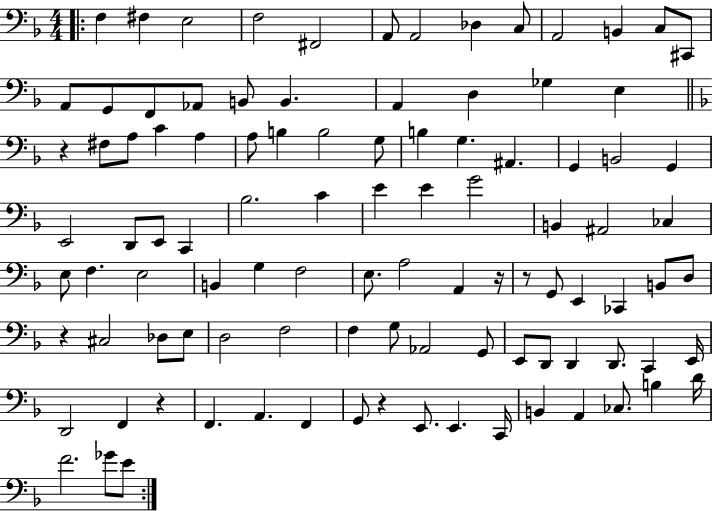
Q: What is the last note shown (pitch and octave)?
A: E4